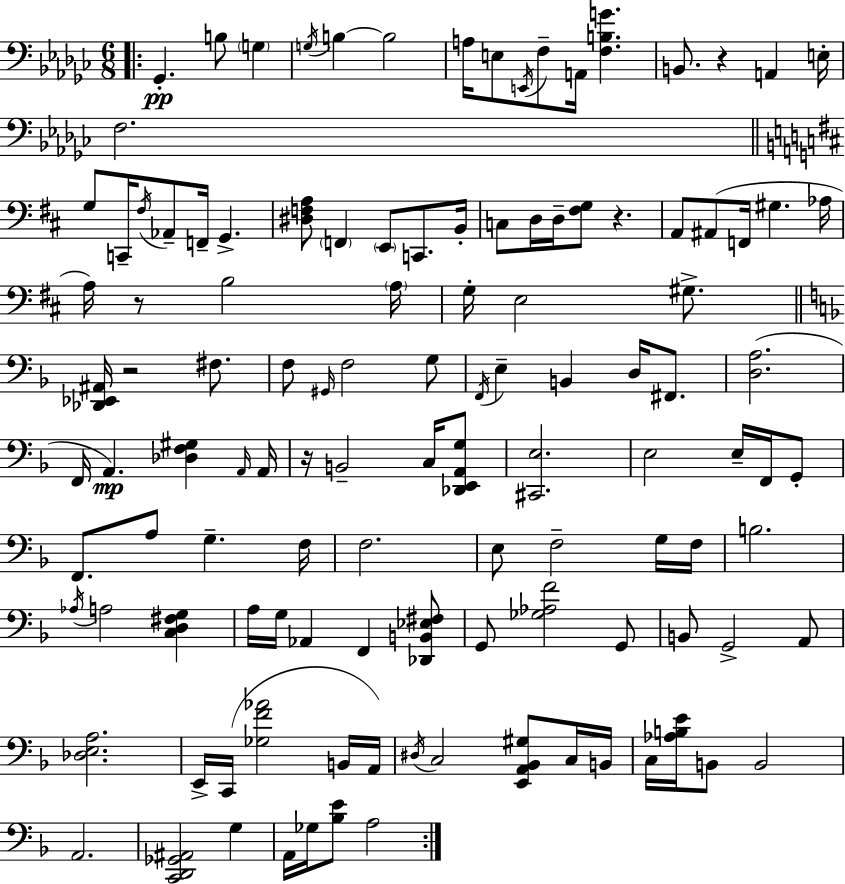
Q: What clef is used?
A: bass